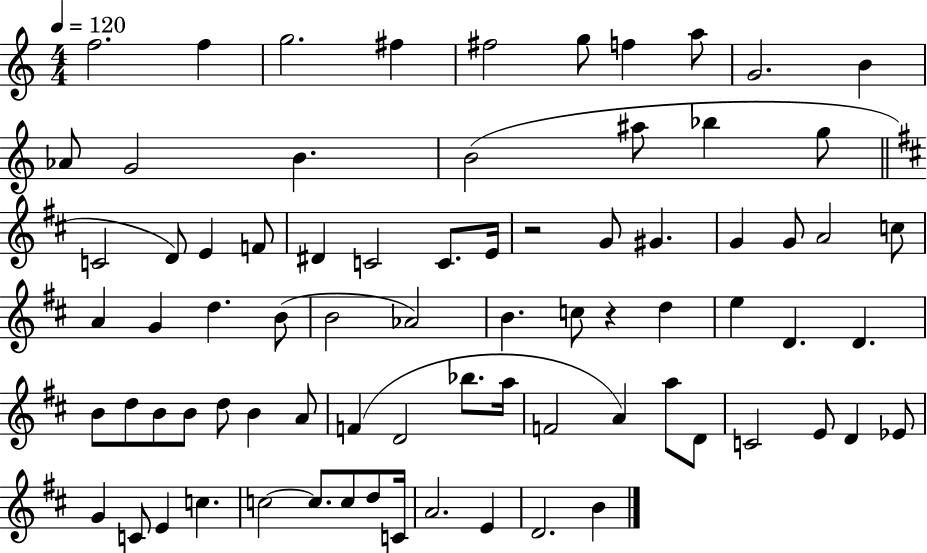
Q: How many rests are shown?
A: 2